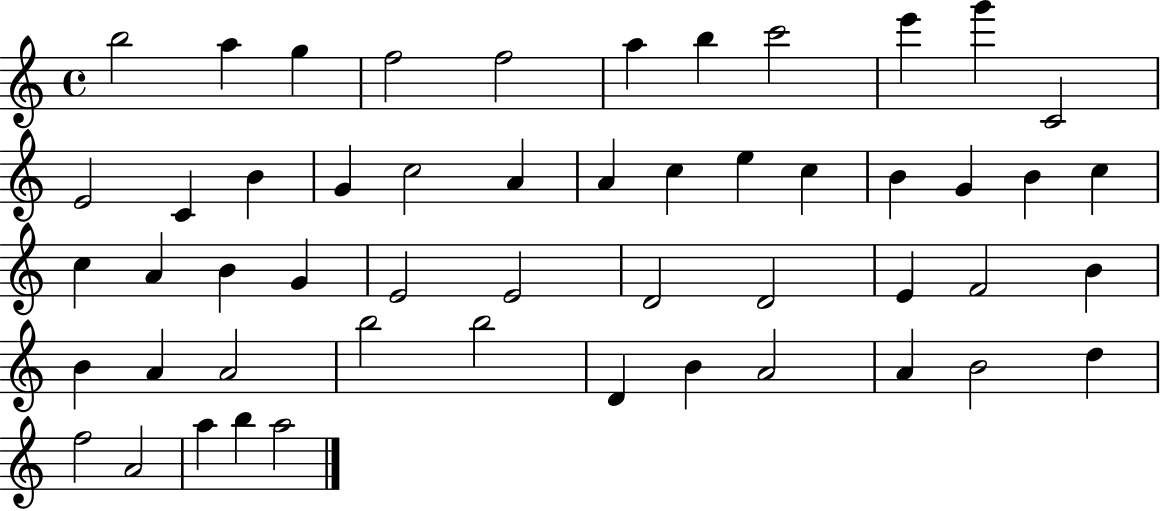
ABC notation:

X:1
T:
M:C
L:1/8
K:C
b4 a2 g2 | f4 f4 | a2 b2 c'4 | e'2 g'2 C4 |
E4 C2 B2 | G2 c4 A2 | A2 c2 e2 c2 | B2 G2 B2 c2 |
c2 A2 B2 G2 | E4 E4 | D4 D4 | E2 F4 B2 |
B2 A2 A4 | b4 b4 | D2 B2 A4 | A2 B4 d2 |
f4 A4 | a2 b2 a4 |]